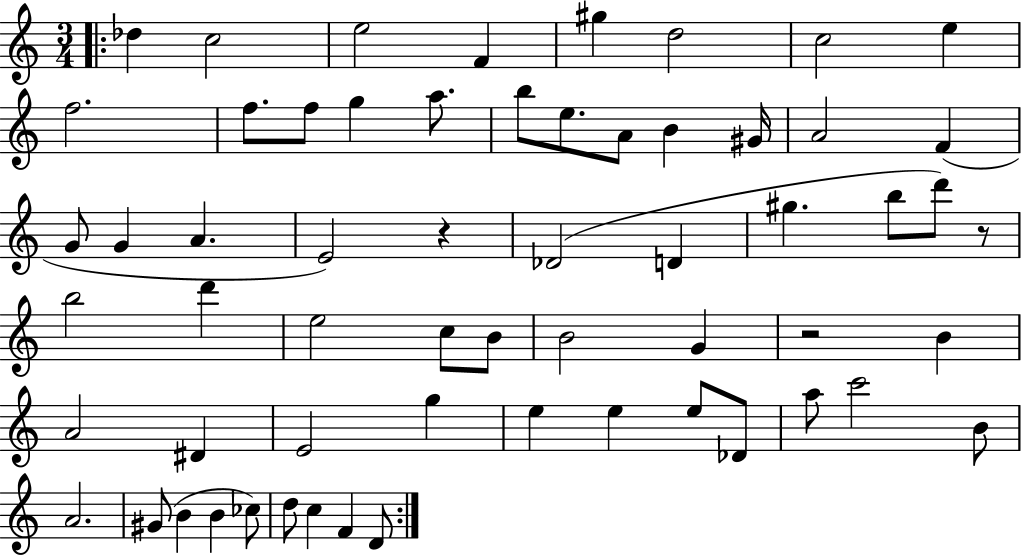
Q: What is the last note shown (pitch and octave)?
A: D4